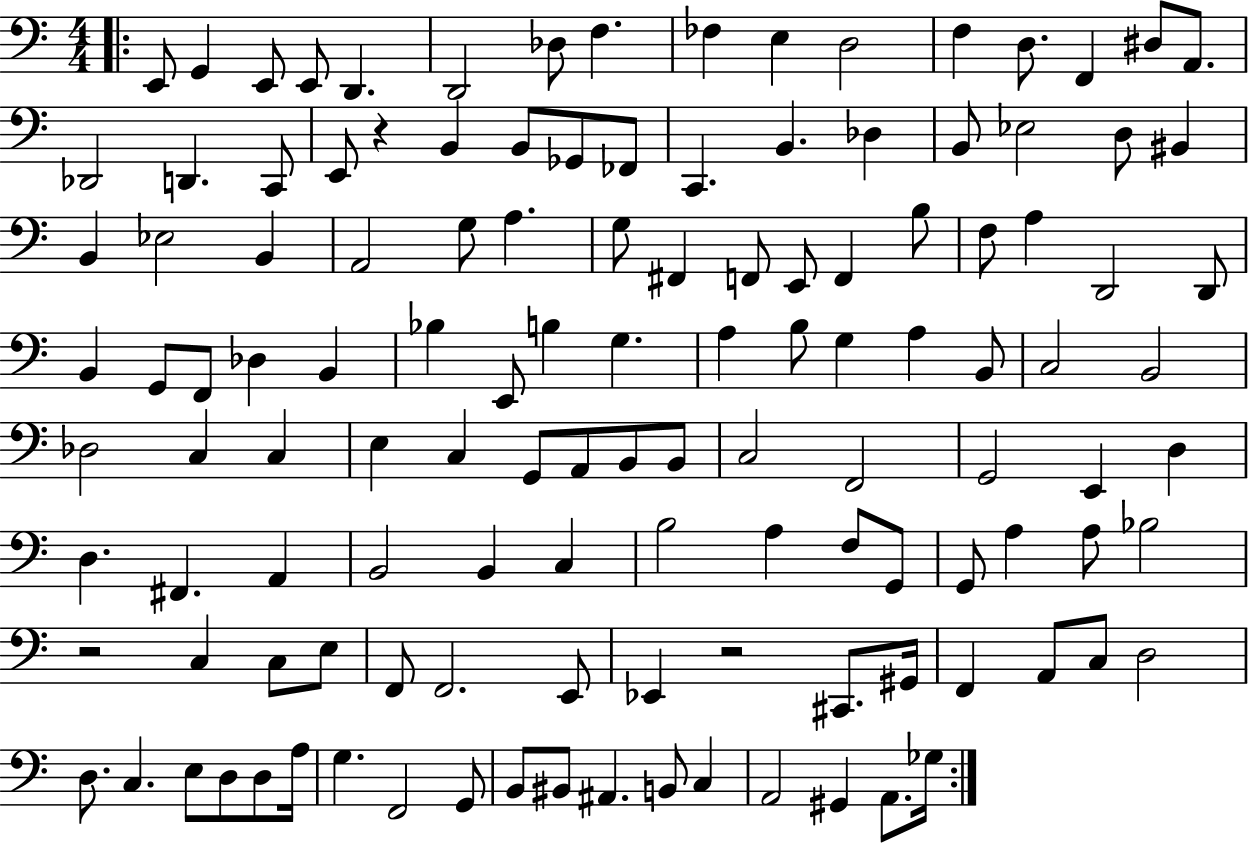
X:1
T:
M:4/4
L:1/8
K:C clef=bass
|: E,, G,,2 E,, E,, D,,3 | D,,4 _D, F,3 | _F,2 E,2 D,4 | F,2 D,3/2 F,,2 ^D, A,,3/2 |
_D,,4 =D,,3 C,, | E,, z2 B,,2 B,, _G,, _F,, | C,,3 B,,3 _D,2 | B,, _E,4 D, ^B,,2 |
B,,2 _E,4 B,,2 | A,,4 G, A,3 | G, ^F,,2 =F,, E,, =F,,2 B, | F, A,2 D,,4 D,, |
B,,2 G,, F,, _D,2 B,,2 | _B,2 E,, =B,2 G,3 | A,2 B, G,2 A,2 B,, | C,4 B,,4 |
_D,4 C,2 C,2 | E,2 C,2 G,, A,, B,, B,, | C,4 F,,4 | G,,4 E,,2 D,2 |
D,3 ^F,,3 A,,2 | B,,4 B,,2 C,2 | B,4 A,2 F, G,, | G,, A,2 A, _B,4 |
z4 C,2 C, E, | F,, F,,6 E,, | _E,,2 z4 ^C,,3/2 ^G,,/2 | F,,2 A,, C, D,4 |
D,3/2 C,3 E, D, D, A,/2 | G,3 F,,4 G,, | B,, ^B,, ^A,,3 =B,, C,2 | A,,4 ^G,,2 A,,3/2 _G,/2 :|